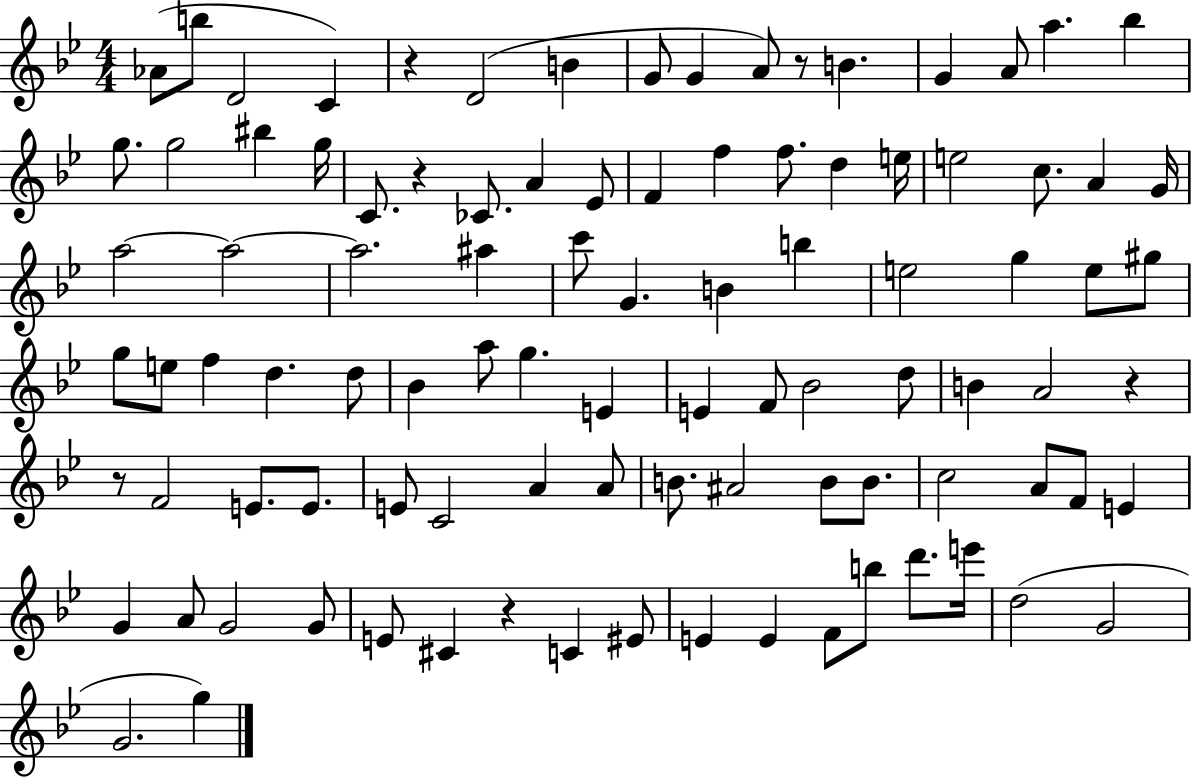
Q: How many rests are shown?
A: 6